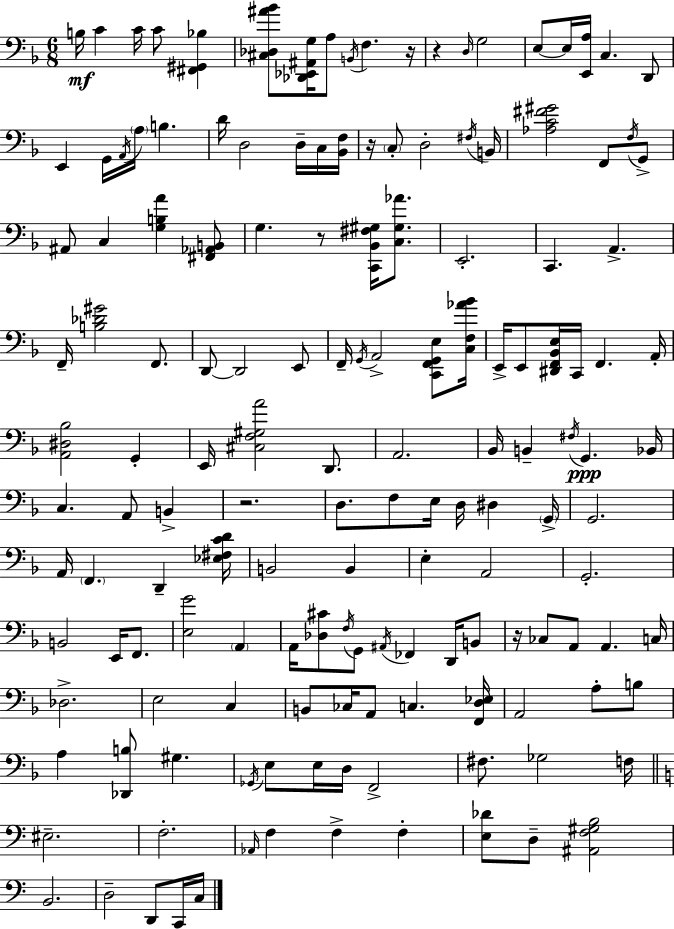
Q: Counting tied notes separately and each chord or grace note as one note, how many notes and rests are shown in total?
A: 151